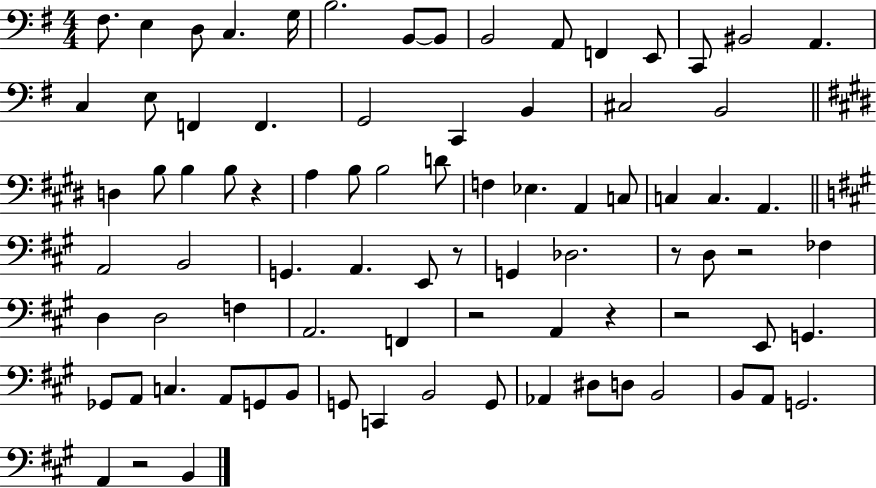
{
  \clef bass
  \numericTimeSignature
  \time 4/4
  \key g \major
  fis8. e4 d8 c4. g16 | b2. b,8~ b,8 | b,2 a,8 f,4 e,8 | c,8 bis,2 a,4. | \break c4 e8 f,4 f,4. | g,2 c,4 b,4 | cis2 b,2 | \bar "||" \break \key e \major d4 b8 b4 b8 r4 | a4 b8 b2 d'8 | f4 ees4. a,4 c8 | c4 c4. a,4. | \break \bar "||" \break \key a \major a,2 b,2 | g,4. a,4. e,8 r8 | g,4 des2. | r8 d8 r2 fes4 | \break d4 d2 f4 | a,2. f,4 | r2 a,4 r4 | r2 e,8 g,4. | \break ges,8 a,8 c4. a,8 g,8 b,8 | g,8 c,4 b,2 g,8 | aes,4 dis8 d8 b,2 | b,8 a,8 g,2. | \break a,4 r2 b,4 | \bar "|."
}